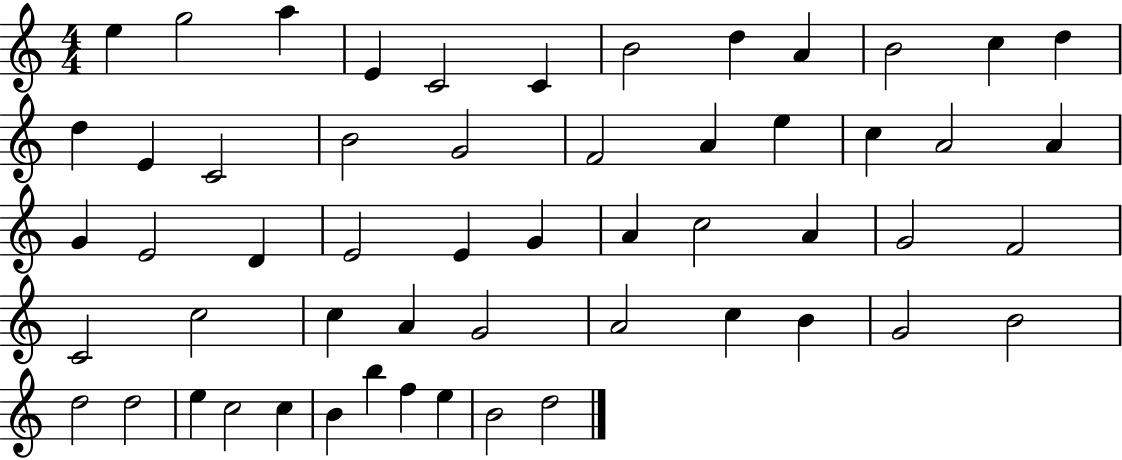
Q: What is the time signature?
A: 4/4